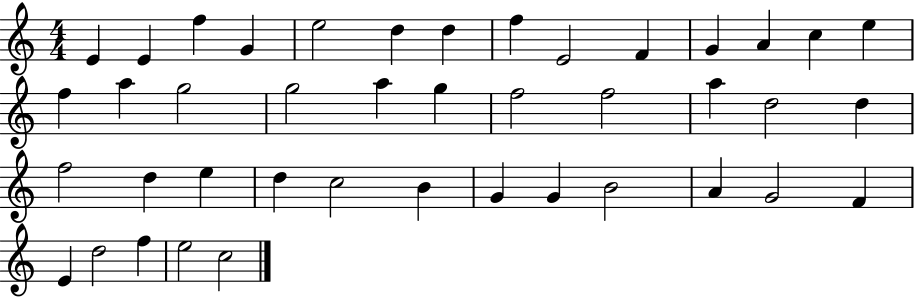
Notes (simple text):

E4/q E4/q F5/q G4/q E5/h D5/q D5/q F5/q E4/h F4/q G4/q A4/q C5/q E5/q F5/q A5/q G5/h G5/h A5/q G5/q F5/h F5/h A5/q D5/h D5/q F5/h D5/q E5/q D5/q C5/h B4/q G4/q G4/q B4/h A4/q G4/h F4/q E4/q D5/h F5/q E5/h C5/h